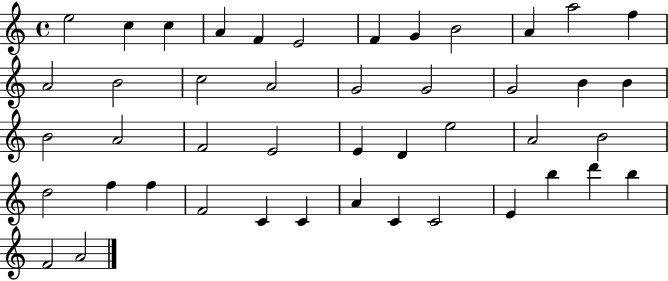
E5/h C5/q C5/q A4/q F4/q E4/h F4/q G4/q B4/h A4/q A5/h F5/q A4/h B4/h C5/h A4/h G4/h G4/h G4/h B4/q B4/q B4/h A4/h F4/h E4/h E4/q D4/q E5/h A4/h B4/h D5/h F5/q F5/q F4/h C4/q C4/q A4/q C4/q C4/h E4/q B5/q D6/q B5/q F4/h A4/h